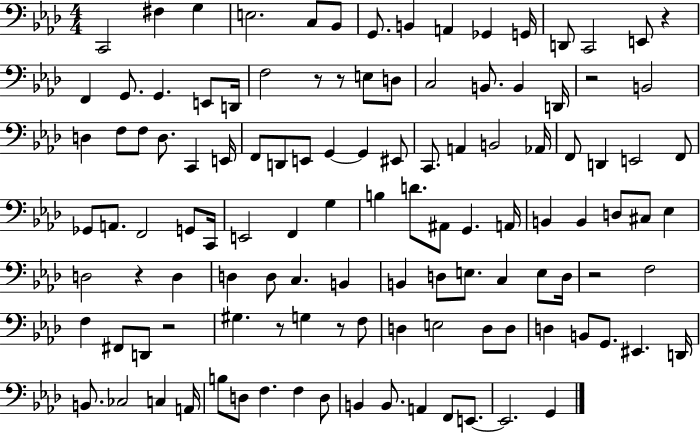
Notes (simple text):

C2/h F#3/q G3/q E3/h. C3/e Bb2/e G2/e. B2/q A2/q Gb2/q G2/s D2/e C2/h E2/e R/q F2/q G2/e. G2/q. E2/e D2/s F3/h R/e R/e E3/e D3/e C3/h B2/e. B2/q D2/s R/h B2/h D3/q F3/e F3/e D3/e. C2/q E2/s F2/e D2/e E2/e G2/q G2/q E#2/e C2/e. A2/q B2/h Ab2/s F2/e D2/q E2/h F2/e Gb2/e A2/e. F2/h G2/e C2/s E2/h F2/q G3/q B3/q D4/e. A#2/e G2/q. A2/s B2/q B2/q D3/e C#3/e Eb3/q D3/h R/q D3/q D3/q D3/e C3/q. B2/q B2/q D3/e E3/e. C3/q E3/e D3/s R/h F3/h F3/q F#2/e D2/e R/h G#3/q. R/e G3/q R/e F3/e D3/q E3/h D3/e D3/e D3/q B2/e G2/e. E#2/q. D2/s B2/e. Cb3/h C3/q A2/s B3/e D3/e F3/q. F3/q D3/e B2/q B2/e. A2/q F2/e E2/e. E2/h. G2/q